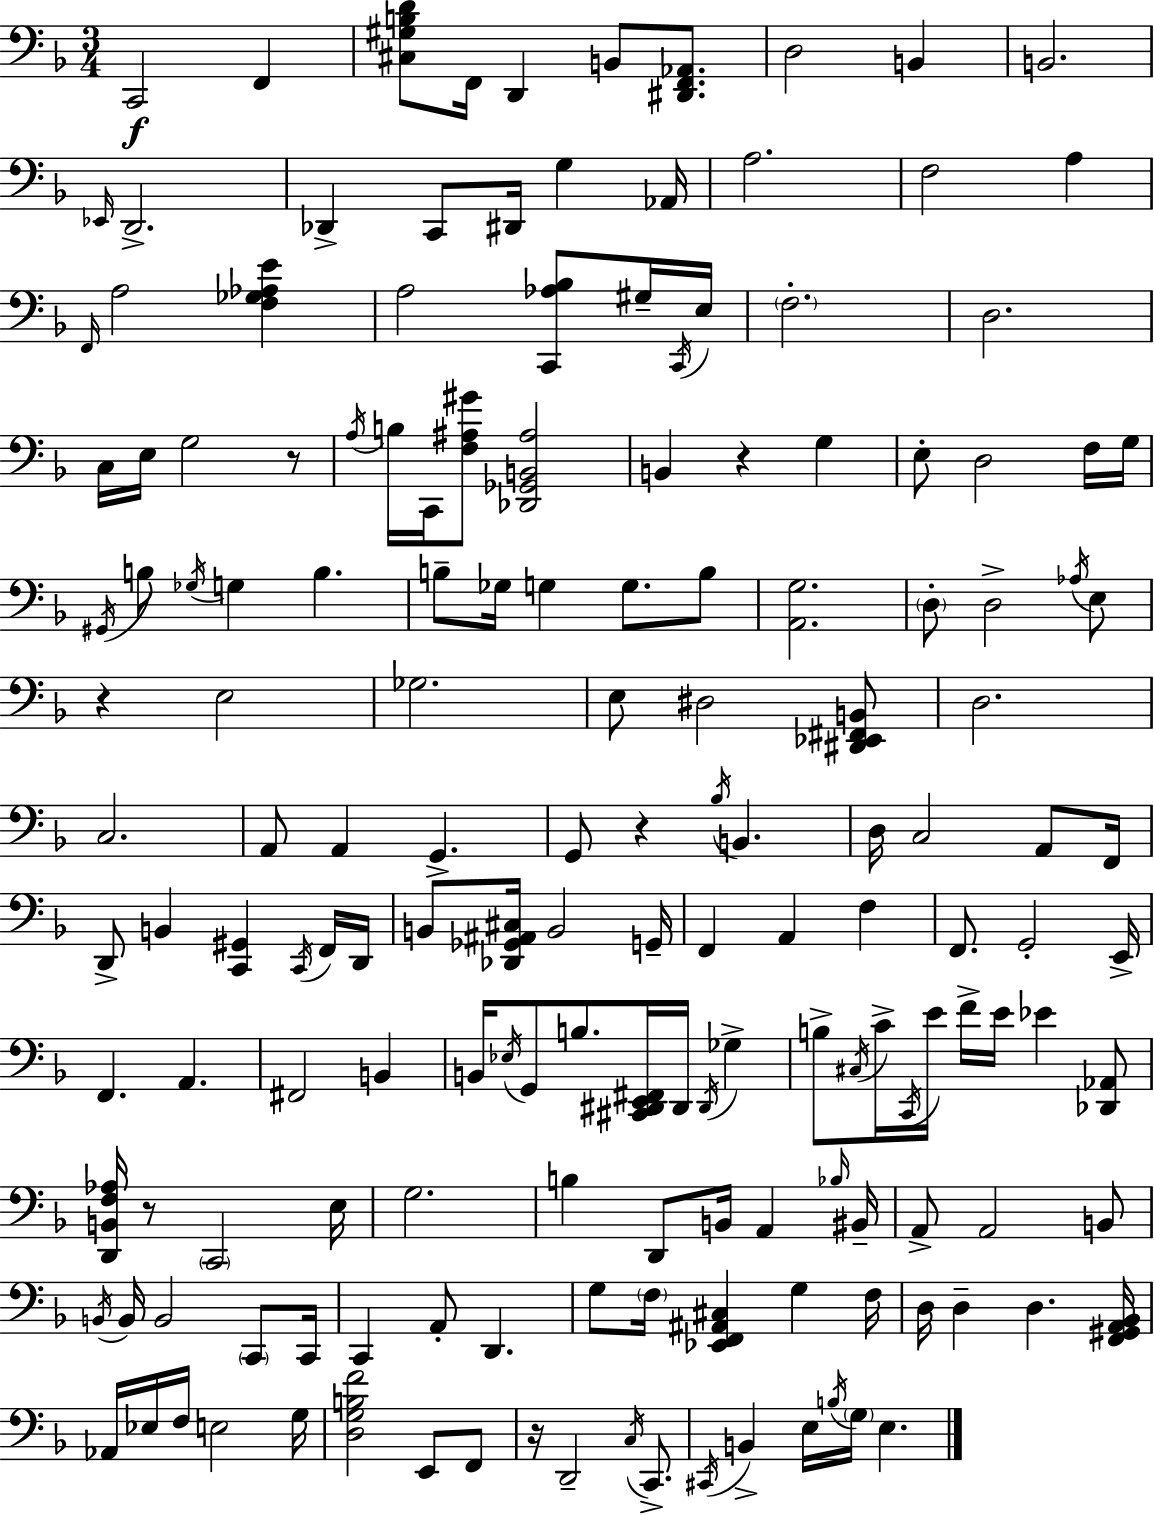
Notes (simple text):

C2/h F2/q [C#3,G#3,B3,D4]/e F2/s D2/q B2/e [D#2,F2,Ab2]/e. D3/h B2/q B2/h. {Eb2/s} D2/h. Db2/q C2/e D#2/s G3/q Ab2/s A3/h. F3/h A3/q {F2/s} A3/h [F3,Gb3,Ab3,E4]/q A3/h [C2,Ab3,Bb3]/e G#3/s {C2/s} E3/s F3/h. D3/h. C3/s E3/s G3/h R/e {A3/s} B3/s C2/s [F3,A#3,G#4]/e [Db2,Gb2,B2,A#3]/h B2/q R/q G3/q E3/e D3/h F3/s G3/s {G#2/s} B3/e {Gb3/s} G3/q B3/q. B3/e Gb3/s G3/q G3/e. B3/e [A2,G3]/h. D3/e D3/h {Ab3/s} E3/e R/q E3/h Gb3/h. E3/e D#3/h [D#2,Eb2,F#2,B2]/e D3/h. C3/h. A2/e A2/q G2/q. G2/e R/q {Bb3/s} B2/q. D3/s C3/h A2/e F2/s D2/e B2/q [C2,G#2]/q {C2/s} F2/s D2/s B2/e [Db2,Gb2,A#2,C#3]/s B2/h G2/s F2/q A2/q F3/q F2/e. G2/h E2/s F2/q. A2/q. F#2/h B2/q B2/s {Eb3/s} G2/e B3/e. [C#2,D#2,E2,F#2]/s D#2/s {D#2/s} Gb3/q B3/e {C#3/s} C4/s {C2/s} E4/s F4/s E4/s Eb4/q [Db2,Ab2]/e [D2,B2,F3,Ab3]/s R/e C2/h E3/s G3/h. B3/q D2/e B2/s A2/q {Bb3/s} B#2/s A2/e A2/h B2/e {B2/s} B2/s B2/h C2/e C2/s C2/q A2/e D2/q. G3/e F3/s [Eb2,F2,A#2,C#3]/q G3/q F3/s D3/s D3/q D3/q. [F2,G#2,A2,Bb2]/s Ab2/s Eb3/s F3/s E3/h G3/s [D3,G3,B3,F4]/h E2/e F2/e R/s D2/h {C3/s} C2/e. {C#2/s} B2/q E3/s {B3/s} G3/s E3/q.